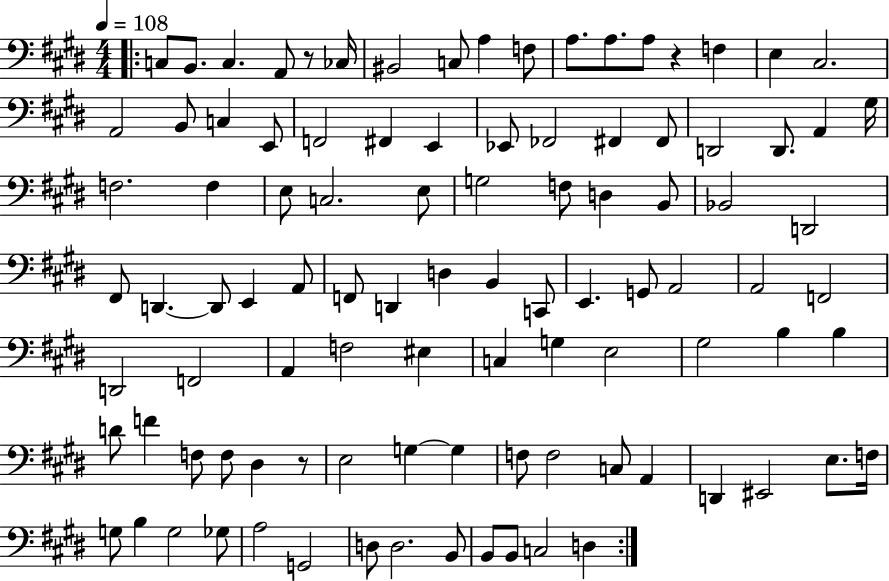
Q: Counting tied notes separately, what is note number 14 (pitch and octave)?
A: E3